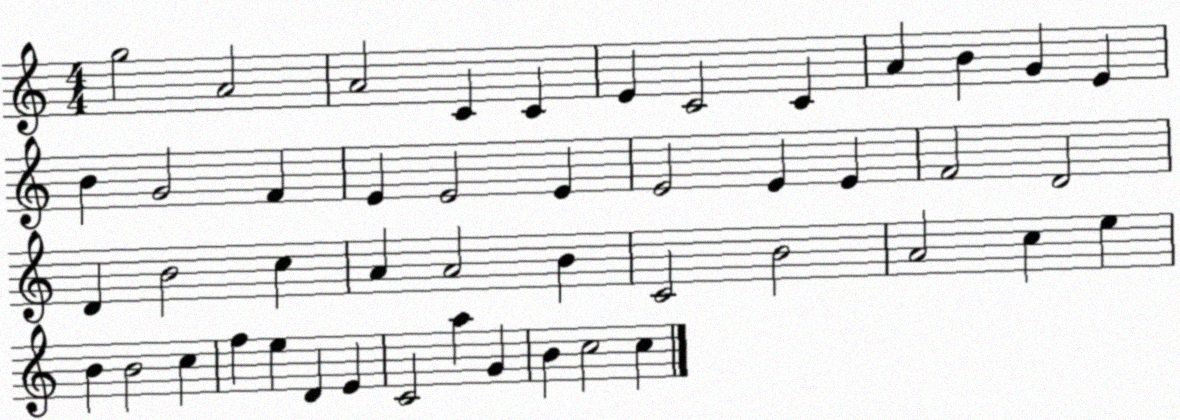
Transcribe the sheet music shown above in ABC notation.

X:1
T:
M:4/4
L:1/8
K:C
g4 A4 | A4 C2 C2 | E2 C4 C2 | A2 B2 G2 E2 |
B2 G4 F2 | E2 E4 E2 | E4 E2 E2 | F4 D4 |
D2 B4 c2 | A2 A4 B2 | C4 B4 | A4 c2 e2 |
B2 B4 c2 | f2 e2 D2 E2 | C4 a2 G2 | B2 c4 c2 |]